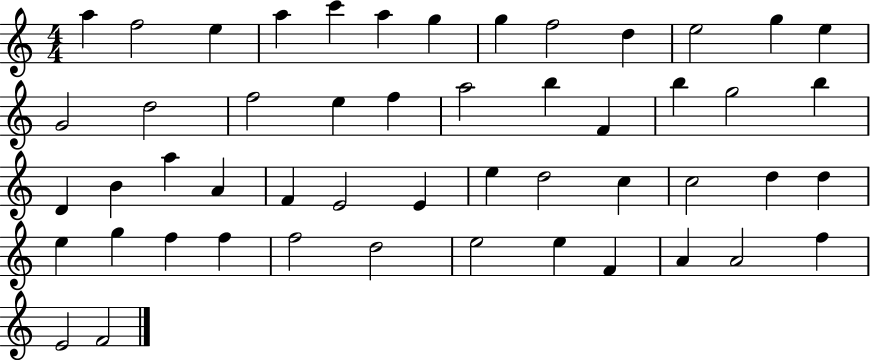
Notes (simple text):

A5/q F5/h E5/q A5/q C6/q A5/q G5/q G5/q F5/h D5/q E5/h G5/q E5/q G4/h D5/h F5/h E5/q F5/q A5/h B5/q F4/q B5/q G5/h B5/q D4/q B4/q A5/q A4/q F4/q E4/h E4/q E5/q D5/h C5/q C5/h D5/q D5/q E5/q G5/q F5/q F5/q F5/h D5/h E5/h E5/q F4/q A4/q A4/h F5/q E4/h F4/h